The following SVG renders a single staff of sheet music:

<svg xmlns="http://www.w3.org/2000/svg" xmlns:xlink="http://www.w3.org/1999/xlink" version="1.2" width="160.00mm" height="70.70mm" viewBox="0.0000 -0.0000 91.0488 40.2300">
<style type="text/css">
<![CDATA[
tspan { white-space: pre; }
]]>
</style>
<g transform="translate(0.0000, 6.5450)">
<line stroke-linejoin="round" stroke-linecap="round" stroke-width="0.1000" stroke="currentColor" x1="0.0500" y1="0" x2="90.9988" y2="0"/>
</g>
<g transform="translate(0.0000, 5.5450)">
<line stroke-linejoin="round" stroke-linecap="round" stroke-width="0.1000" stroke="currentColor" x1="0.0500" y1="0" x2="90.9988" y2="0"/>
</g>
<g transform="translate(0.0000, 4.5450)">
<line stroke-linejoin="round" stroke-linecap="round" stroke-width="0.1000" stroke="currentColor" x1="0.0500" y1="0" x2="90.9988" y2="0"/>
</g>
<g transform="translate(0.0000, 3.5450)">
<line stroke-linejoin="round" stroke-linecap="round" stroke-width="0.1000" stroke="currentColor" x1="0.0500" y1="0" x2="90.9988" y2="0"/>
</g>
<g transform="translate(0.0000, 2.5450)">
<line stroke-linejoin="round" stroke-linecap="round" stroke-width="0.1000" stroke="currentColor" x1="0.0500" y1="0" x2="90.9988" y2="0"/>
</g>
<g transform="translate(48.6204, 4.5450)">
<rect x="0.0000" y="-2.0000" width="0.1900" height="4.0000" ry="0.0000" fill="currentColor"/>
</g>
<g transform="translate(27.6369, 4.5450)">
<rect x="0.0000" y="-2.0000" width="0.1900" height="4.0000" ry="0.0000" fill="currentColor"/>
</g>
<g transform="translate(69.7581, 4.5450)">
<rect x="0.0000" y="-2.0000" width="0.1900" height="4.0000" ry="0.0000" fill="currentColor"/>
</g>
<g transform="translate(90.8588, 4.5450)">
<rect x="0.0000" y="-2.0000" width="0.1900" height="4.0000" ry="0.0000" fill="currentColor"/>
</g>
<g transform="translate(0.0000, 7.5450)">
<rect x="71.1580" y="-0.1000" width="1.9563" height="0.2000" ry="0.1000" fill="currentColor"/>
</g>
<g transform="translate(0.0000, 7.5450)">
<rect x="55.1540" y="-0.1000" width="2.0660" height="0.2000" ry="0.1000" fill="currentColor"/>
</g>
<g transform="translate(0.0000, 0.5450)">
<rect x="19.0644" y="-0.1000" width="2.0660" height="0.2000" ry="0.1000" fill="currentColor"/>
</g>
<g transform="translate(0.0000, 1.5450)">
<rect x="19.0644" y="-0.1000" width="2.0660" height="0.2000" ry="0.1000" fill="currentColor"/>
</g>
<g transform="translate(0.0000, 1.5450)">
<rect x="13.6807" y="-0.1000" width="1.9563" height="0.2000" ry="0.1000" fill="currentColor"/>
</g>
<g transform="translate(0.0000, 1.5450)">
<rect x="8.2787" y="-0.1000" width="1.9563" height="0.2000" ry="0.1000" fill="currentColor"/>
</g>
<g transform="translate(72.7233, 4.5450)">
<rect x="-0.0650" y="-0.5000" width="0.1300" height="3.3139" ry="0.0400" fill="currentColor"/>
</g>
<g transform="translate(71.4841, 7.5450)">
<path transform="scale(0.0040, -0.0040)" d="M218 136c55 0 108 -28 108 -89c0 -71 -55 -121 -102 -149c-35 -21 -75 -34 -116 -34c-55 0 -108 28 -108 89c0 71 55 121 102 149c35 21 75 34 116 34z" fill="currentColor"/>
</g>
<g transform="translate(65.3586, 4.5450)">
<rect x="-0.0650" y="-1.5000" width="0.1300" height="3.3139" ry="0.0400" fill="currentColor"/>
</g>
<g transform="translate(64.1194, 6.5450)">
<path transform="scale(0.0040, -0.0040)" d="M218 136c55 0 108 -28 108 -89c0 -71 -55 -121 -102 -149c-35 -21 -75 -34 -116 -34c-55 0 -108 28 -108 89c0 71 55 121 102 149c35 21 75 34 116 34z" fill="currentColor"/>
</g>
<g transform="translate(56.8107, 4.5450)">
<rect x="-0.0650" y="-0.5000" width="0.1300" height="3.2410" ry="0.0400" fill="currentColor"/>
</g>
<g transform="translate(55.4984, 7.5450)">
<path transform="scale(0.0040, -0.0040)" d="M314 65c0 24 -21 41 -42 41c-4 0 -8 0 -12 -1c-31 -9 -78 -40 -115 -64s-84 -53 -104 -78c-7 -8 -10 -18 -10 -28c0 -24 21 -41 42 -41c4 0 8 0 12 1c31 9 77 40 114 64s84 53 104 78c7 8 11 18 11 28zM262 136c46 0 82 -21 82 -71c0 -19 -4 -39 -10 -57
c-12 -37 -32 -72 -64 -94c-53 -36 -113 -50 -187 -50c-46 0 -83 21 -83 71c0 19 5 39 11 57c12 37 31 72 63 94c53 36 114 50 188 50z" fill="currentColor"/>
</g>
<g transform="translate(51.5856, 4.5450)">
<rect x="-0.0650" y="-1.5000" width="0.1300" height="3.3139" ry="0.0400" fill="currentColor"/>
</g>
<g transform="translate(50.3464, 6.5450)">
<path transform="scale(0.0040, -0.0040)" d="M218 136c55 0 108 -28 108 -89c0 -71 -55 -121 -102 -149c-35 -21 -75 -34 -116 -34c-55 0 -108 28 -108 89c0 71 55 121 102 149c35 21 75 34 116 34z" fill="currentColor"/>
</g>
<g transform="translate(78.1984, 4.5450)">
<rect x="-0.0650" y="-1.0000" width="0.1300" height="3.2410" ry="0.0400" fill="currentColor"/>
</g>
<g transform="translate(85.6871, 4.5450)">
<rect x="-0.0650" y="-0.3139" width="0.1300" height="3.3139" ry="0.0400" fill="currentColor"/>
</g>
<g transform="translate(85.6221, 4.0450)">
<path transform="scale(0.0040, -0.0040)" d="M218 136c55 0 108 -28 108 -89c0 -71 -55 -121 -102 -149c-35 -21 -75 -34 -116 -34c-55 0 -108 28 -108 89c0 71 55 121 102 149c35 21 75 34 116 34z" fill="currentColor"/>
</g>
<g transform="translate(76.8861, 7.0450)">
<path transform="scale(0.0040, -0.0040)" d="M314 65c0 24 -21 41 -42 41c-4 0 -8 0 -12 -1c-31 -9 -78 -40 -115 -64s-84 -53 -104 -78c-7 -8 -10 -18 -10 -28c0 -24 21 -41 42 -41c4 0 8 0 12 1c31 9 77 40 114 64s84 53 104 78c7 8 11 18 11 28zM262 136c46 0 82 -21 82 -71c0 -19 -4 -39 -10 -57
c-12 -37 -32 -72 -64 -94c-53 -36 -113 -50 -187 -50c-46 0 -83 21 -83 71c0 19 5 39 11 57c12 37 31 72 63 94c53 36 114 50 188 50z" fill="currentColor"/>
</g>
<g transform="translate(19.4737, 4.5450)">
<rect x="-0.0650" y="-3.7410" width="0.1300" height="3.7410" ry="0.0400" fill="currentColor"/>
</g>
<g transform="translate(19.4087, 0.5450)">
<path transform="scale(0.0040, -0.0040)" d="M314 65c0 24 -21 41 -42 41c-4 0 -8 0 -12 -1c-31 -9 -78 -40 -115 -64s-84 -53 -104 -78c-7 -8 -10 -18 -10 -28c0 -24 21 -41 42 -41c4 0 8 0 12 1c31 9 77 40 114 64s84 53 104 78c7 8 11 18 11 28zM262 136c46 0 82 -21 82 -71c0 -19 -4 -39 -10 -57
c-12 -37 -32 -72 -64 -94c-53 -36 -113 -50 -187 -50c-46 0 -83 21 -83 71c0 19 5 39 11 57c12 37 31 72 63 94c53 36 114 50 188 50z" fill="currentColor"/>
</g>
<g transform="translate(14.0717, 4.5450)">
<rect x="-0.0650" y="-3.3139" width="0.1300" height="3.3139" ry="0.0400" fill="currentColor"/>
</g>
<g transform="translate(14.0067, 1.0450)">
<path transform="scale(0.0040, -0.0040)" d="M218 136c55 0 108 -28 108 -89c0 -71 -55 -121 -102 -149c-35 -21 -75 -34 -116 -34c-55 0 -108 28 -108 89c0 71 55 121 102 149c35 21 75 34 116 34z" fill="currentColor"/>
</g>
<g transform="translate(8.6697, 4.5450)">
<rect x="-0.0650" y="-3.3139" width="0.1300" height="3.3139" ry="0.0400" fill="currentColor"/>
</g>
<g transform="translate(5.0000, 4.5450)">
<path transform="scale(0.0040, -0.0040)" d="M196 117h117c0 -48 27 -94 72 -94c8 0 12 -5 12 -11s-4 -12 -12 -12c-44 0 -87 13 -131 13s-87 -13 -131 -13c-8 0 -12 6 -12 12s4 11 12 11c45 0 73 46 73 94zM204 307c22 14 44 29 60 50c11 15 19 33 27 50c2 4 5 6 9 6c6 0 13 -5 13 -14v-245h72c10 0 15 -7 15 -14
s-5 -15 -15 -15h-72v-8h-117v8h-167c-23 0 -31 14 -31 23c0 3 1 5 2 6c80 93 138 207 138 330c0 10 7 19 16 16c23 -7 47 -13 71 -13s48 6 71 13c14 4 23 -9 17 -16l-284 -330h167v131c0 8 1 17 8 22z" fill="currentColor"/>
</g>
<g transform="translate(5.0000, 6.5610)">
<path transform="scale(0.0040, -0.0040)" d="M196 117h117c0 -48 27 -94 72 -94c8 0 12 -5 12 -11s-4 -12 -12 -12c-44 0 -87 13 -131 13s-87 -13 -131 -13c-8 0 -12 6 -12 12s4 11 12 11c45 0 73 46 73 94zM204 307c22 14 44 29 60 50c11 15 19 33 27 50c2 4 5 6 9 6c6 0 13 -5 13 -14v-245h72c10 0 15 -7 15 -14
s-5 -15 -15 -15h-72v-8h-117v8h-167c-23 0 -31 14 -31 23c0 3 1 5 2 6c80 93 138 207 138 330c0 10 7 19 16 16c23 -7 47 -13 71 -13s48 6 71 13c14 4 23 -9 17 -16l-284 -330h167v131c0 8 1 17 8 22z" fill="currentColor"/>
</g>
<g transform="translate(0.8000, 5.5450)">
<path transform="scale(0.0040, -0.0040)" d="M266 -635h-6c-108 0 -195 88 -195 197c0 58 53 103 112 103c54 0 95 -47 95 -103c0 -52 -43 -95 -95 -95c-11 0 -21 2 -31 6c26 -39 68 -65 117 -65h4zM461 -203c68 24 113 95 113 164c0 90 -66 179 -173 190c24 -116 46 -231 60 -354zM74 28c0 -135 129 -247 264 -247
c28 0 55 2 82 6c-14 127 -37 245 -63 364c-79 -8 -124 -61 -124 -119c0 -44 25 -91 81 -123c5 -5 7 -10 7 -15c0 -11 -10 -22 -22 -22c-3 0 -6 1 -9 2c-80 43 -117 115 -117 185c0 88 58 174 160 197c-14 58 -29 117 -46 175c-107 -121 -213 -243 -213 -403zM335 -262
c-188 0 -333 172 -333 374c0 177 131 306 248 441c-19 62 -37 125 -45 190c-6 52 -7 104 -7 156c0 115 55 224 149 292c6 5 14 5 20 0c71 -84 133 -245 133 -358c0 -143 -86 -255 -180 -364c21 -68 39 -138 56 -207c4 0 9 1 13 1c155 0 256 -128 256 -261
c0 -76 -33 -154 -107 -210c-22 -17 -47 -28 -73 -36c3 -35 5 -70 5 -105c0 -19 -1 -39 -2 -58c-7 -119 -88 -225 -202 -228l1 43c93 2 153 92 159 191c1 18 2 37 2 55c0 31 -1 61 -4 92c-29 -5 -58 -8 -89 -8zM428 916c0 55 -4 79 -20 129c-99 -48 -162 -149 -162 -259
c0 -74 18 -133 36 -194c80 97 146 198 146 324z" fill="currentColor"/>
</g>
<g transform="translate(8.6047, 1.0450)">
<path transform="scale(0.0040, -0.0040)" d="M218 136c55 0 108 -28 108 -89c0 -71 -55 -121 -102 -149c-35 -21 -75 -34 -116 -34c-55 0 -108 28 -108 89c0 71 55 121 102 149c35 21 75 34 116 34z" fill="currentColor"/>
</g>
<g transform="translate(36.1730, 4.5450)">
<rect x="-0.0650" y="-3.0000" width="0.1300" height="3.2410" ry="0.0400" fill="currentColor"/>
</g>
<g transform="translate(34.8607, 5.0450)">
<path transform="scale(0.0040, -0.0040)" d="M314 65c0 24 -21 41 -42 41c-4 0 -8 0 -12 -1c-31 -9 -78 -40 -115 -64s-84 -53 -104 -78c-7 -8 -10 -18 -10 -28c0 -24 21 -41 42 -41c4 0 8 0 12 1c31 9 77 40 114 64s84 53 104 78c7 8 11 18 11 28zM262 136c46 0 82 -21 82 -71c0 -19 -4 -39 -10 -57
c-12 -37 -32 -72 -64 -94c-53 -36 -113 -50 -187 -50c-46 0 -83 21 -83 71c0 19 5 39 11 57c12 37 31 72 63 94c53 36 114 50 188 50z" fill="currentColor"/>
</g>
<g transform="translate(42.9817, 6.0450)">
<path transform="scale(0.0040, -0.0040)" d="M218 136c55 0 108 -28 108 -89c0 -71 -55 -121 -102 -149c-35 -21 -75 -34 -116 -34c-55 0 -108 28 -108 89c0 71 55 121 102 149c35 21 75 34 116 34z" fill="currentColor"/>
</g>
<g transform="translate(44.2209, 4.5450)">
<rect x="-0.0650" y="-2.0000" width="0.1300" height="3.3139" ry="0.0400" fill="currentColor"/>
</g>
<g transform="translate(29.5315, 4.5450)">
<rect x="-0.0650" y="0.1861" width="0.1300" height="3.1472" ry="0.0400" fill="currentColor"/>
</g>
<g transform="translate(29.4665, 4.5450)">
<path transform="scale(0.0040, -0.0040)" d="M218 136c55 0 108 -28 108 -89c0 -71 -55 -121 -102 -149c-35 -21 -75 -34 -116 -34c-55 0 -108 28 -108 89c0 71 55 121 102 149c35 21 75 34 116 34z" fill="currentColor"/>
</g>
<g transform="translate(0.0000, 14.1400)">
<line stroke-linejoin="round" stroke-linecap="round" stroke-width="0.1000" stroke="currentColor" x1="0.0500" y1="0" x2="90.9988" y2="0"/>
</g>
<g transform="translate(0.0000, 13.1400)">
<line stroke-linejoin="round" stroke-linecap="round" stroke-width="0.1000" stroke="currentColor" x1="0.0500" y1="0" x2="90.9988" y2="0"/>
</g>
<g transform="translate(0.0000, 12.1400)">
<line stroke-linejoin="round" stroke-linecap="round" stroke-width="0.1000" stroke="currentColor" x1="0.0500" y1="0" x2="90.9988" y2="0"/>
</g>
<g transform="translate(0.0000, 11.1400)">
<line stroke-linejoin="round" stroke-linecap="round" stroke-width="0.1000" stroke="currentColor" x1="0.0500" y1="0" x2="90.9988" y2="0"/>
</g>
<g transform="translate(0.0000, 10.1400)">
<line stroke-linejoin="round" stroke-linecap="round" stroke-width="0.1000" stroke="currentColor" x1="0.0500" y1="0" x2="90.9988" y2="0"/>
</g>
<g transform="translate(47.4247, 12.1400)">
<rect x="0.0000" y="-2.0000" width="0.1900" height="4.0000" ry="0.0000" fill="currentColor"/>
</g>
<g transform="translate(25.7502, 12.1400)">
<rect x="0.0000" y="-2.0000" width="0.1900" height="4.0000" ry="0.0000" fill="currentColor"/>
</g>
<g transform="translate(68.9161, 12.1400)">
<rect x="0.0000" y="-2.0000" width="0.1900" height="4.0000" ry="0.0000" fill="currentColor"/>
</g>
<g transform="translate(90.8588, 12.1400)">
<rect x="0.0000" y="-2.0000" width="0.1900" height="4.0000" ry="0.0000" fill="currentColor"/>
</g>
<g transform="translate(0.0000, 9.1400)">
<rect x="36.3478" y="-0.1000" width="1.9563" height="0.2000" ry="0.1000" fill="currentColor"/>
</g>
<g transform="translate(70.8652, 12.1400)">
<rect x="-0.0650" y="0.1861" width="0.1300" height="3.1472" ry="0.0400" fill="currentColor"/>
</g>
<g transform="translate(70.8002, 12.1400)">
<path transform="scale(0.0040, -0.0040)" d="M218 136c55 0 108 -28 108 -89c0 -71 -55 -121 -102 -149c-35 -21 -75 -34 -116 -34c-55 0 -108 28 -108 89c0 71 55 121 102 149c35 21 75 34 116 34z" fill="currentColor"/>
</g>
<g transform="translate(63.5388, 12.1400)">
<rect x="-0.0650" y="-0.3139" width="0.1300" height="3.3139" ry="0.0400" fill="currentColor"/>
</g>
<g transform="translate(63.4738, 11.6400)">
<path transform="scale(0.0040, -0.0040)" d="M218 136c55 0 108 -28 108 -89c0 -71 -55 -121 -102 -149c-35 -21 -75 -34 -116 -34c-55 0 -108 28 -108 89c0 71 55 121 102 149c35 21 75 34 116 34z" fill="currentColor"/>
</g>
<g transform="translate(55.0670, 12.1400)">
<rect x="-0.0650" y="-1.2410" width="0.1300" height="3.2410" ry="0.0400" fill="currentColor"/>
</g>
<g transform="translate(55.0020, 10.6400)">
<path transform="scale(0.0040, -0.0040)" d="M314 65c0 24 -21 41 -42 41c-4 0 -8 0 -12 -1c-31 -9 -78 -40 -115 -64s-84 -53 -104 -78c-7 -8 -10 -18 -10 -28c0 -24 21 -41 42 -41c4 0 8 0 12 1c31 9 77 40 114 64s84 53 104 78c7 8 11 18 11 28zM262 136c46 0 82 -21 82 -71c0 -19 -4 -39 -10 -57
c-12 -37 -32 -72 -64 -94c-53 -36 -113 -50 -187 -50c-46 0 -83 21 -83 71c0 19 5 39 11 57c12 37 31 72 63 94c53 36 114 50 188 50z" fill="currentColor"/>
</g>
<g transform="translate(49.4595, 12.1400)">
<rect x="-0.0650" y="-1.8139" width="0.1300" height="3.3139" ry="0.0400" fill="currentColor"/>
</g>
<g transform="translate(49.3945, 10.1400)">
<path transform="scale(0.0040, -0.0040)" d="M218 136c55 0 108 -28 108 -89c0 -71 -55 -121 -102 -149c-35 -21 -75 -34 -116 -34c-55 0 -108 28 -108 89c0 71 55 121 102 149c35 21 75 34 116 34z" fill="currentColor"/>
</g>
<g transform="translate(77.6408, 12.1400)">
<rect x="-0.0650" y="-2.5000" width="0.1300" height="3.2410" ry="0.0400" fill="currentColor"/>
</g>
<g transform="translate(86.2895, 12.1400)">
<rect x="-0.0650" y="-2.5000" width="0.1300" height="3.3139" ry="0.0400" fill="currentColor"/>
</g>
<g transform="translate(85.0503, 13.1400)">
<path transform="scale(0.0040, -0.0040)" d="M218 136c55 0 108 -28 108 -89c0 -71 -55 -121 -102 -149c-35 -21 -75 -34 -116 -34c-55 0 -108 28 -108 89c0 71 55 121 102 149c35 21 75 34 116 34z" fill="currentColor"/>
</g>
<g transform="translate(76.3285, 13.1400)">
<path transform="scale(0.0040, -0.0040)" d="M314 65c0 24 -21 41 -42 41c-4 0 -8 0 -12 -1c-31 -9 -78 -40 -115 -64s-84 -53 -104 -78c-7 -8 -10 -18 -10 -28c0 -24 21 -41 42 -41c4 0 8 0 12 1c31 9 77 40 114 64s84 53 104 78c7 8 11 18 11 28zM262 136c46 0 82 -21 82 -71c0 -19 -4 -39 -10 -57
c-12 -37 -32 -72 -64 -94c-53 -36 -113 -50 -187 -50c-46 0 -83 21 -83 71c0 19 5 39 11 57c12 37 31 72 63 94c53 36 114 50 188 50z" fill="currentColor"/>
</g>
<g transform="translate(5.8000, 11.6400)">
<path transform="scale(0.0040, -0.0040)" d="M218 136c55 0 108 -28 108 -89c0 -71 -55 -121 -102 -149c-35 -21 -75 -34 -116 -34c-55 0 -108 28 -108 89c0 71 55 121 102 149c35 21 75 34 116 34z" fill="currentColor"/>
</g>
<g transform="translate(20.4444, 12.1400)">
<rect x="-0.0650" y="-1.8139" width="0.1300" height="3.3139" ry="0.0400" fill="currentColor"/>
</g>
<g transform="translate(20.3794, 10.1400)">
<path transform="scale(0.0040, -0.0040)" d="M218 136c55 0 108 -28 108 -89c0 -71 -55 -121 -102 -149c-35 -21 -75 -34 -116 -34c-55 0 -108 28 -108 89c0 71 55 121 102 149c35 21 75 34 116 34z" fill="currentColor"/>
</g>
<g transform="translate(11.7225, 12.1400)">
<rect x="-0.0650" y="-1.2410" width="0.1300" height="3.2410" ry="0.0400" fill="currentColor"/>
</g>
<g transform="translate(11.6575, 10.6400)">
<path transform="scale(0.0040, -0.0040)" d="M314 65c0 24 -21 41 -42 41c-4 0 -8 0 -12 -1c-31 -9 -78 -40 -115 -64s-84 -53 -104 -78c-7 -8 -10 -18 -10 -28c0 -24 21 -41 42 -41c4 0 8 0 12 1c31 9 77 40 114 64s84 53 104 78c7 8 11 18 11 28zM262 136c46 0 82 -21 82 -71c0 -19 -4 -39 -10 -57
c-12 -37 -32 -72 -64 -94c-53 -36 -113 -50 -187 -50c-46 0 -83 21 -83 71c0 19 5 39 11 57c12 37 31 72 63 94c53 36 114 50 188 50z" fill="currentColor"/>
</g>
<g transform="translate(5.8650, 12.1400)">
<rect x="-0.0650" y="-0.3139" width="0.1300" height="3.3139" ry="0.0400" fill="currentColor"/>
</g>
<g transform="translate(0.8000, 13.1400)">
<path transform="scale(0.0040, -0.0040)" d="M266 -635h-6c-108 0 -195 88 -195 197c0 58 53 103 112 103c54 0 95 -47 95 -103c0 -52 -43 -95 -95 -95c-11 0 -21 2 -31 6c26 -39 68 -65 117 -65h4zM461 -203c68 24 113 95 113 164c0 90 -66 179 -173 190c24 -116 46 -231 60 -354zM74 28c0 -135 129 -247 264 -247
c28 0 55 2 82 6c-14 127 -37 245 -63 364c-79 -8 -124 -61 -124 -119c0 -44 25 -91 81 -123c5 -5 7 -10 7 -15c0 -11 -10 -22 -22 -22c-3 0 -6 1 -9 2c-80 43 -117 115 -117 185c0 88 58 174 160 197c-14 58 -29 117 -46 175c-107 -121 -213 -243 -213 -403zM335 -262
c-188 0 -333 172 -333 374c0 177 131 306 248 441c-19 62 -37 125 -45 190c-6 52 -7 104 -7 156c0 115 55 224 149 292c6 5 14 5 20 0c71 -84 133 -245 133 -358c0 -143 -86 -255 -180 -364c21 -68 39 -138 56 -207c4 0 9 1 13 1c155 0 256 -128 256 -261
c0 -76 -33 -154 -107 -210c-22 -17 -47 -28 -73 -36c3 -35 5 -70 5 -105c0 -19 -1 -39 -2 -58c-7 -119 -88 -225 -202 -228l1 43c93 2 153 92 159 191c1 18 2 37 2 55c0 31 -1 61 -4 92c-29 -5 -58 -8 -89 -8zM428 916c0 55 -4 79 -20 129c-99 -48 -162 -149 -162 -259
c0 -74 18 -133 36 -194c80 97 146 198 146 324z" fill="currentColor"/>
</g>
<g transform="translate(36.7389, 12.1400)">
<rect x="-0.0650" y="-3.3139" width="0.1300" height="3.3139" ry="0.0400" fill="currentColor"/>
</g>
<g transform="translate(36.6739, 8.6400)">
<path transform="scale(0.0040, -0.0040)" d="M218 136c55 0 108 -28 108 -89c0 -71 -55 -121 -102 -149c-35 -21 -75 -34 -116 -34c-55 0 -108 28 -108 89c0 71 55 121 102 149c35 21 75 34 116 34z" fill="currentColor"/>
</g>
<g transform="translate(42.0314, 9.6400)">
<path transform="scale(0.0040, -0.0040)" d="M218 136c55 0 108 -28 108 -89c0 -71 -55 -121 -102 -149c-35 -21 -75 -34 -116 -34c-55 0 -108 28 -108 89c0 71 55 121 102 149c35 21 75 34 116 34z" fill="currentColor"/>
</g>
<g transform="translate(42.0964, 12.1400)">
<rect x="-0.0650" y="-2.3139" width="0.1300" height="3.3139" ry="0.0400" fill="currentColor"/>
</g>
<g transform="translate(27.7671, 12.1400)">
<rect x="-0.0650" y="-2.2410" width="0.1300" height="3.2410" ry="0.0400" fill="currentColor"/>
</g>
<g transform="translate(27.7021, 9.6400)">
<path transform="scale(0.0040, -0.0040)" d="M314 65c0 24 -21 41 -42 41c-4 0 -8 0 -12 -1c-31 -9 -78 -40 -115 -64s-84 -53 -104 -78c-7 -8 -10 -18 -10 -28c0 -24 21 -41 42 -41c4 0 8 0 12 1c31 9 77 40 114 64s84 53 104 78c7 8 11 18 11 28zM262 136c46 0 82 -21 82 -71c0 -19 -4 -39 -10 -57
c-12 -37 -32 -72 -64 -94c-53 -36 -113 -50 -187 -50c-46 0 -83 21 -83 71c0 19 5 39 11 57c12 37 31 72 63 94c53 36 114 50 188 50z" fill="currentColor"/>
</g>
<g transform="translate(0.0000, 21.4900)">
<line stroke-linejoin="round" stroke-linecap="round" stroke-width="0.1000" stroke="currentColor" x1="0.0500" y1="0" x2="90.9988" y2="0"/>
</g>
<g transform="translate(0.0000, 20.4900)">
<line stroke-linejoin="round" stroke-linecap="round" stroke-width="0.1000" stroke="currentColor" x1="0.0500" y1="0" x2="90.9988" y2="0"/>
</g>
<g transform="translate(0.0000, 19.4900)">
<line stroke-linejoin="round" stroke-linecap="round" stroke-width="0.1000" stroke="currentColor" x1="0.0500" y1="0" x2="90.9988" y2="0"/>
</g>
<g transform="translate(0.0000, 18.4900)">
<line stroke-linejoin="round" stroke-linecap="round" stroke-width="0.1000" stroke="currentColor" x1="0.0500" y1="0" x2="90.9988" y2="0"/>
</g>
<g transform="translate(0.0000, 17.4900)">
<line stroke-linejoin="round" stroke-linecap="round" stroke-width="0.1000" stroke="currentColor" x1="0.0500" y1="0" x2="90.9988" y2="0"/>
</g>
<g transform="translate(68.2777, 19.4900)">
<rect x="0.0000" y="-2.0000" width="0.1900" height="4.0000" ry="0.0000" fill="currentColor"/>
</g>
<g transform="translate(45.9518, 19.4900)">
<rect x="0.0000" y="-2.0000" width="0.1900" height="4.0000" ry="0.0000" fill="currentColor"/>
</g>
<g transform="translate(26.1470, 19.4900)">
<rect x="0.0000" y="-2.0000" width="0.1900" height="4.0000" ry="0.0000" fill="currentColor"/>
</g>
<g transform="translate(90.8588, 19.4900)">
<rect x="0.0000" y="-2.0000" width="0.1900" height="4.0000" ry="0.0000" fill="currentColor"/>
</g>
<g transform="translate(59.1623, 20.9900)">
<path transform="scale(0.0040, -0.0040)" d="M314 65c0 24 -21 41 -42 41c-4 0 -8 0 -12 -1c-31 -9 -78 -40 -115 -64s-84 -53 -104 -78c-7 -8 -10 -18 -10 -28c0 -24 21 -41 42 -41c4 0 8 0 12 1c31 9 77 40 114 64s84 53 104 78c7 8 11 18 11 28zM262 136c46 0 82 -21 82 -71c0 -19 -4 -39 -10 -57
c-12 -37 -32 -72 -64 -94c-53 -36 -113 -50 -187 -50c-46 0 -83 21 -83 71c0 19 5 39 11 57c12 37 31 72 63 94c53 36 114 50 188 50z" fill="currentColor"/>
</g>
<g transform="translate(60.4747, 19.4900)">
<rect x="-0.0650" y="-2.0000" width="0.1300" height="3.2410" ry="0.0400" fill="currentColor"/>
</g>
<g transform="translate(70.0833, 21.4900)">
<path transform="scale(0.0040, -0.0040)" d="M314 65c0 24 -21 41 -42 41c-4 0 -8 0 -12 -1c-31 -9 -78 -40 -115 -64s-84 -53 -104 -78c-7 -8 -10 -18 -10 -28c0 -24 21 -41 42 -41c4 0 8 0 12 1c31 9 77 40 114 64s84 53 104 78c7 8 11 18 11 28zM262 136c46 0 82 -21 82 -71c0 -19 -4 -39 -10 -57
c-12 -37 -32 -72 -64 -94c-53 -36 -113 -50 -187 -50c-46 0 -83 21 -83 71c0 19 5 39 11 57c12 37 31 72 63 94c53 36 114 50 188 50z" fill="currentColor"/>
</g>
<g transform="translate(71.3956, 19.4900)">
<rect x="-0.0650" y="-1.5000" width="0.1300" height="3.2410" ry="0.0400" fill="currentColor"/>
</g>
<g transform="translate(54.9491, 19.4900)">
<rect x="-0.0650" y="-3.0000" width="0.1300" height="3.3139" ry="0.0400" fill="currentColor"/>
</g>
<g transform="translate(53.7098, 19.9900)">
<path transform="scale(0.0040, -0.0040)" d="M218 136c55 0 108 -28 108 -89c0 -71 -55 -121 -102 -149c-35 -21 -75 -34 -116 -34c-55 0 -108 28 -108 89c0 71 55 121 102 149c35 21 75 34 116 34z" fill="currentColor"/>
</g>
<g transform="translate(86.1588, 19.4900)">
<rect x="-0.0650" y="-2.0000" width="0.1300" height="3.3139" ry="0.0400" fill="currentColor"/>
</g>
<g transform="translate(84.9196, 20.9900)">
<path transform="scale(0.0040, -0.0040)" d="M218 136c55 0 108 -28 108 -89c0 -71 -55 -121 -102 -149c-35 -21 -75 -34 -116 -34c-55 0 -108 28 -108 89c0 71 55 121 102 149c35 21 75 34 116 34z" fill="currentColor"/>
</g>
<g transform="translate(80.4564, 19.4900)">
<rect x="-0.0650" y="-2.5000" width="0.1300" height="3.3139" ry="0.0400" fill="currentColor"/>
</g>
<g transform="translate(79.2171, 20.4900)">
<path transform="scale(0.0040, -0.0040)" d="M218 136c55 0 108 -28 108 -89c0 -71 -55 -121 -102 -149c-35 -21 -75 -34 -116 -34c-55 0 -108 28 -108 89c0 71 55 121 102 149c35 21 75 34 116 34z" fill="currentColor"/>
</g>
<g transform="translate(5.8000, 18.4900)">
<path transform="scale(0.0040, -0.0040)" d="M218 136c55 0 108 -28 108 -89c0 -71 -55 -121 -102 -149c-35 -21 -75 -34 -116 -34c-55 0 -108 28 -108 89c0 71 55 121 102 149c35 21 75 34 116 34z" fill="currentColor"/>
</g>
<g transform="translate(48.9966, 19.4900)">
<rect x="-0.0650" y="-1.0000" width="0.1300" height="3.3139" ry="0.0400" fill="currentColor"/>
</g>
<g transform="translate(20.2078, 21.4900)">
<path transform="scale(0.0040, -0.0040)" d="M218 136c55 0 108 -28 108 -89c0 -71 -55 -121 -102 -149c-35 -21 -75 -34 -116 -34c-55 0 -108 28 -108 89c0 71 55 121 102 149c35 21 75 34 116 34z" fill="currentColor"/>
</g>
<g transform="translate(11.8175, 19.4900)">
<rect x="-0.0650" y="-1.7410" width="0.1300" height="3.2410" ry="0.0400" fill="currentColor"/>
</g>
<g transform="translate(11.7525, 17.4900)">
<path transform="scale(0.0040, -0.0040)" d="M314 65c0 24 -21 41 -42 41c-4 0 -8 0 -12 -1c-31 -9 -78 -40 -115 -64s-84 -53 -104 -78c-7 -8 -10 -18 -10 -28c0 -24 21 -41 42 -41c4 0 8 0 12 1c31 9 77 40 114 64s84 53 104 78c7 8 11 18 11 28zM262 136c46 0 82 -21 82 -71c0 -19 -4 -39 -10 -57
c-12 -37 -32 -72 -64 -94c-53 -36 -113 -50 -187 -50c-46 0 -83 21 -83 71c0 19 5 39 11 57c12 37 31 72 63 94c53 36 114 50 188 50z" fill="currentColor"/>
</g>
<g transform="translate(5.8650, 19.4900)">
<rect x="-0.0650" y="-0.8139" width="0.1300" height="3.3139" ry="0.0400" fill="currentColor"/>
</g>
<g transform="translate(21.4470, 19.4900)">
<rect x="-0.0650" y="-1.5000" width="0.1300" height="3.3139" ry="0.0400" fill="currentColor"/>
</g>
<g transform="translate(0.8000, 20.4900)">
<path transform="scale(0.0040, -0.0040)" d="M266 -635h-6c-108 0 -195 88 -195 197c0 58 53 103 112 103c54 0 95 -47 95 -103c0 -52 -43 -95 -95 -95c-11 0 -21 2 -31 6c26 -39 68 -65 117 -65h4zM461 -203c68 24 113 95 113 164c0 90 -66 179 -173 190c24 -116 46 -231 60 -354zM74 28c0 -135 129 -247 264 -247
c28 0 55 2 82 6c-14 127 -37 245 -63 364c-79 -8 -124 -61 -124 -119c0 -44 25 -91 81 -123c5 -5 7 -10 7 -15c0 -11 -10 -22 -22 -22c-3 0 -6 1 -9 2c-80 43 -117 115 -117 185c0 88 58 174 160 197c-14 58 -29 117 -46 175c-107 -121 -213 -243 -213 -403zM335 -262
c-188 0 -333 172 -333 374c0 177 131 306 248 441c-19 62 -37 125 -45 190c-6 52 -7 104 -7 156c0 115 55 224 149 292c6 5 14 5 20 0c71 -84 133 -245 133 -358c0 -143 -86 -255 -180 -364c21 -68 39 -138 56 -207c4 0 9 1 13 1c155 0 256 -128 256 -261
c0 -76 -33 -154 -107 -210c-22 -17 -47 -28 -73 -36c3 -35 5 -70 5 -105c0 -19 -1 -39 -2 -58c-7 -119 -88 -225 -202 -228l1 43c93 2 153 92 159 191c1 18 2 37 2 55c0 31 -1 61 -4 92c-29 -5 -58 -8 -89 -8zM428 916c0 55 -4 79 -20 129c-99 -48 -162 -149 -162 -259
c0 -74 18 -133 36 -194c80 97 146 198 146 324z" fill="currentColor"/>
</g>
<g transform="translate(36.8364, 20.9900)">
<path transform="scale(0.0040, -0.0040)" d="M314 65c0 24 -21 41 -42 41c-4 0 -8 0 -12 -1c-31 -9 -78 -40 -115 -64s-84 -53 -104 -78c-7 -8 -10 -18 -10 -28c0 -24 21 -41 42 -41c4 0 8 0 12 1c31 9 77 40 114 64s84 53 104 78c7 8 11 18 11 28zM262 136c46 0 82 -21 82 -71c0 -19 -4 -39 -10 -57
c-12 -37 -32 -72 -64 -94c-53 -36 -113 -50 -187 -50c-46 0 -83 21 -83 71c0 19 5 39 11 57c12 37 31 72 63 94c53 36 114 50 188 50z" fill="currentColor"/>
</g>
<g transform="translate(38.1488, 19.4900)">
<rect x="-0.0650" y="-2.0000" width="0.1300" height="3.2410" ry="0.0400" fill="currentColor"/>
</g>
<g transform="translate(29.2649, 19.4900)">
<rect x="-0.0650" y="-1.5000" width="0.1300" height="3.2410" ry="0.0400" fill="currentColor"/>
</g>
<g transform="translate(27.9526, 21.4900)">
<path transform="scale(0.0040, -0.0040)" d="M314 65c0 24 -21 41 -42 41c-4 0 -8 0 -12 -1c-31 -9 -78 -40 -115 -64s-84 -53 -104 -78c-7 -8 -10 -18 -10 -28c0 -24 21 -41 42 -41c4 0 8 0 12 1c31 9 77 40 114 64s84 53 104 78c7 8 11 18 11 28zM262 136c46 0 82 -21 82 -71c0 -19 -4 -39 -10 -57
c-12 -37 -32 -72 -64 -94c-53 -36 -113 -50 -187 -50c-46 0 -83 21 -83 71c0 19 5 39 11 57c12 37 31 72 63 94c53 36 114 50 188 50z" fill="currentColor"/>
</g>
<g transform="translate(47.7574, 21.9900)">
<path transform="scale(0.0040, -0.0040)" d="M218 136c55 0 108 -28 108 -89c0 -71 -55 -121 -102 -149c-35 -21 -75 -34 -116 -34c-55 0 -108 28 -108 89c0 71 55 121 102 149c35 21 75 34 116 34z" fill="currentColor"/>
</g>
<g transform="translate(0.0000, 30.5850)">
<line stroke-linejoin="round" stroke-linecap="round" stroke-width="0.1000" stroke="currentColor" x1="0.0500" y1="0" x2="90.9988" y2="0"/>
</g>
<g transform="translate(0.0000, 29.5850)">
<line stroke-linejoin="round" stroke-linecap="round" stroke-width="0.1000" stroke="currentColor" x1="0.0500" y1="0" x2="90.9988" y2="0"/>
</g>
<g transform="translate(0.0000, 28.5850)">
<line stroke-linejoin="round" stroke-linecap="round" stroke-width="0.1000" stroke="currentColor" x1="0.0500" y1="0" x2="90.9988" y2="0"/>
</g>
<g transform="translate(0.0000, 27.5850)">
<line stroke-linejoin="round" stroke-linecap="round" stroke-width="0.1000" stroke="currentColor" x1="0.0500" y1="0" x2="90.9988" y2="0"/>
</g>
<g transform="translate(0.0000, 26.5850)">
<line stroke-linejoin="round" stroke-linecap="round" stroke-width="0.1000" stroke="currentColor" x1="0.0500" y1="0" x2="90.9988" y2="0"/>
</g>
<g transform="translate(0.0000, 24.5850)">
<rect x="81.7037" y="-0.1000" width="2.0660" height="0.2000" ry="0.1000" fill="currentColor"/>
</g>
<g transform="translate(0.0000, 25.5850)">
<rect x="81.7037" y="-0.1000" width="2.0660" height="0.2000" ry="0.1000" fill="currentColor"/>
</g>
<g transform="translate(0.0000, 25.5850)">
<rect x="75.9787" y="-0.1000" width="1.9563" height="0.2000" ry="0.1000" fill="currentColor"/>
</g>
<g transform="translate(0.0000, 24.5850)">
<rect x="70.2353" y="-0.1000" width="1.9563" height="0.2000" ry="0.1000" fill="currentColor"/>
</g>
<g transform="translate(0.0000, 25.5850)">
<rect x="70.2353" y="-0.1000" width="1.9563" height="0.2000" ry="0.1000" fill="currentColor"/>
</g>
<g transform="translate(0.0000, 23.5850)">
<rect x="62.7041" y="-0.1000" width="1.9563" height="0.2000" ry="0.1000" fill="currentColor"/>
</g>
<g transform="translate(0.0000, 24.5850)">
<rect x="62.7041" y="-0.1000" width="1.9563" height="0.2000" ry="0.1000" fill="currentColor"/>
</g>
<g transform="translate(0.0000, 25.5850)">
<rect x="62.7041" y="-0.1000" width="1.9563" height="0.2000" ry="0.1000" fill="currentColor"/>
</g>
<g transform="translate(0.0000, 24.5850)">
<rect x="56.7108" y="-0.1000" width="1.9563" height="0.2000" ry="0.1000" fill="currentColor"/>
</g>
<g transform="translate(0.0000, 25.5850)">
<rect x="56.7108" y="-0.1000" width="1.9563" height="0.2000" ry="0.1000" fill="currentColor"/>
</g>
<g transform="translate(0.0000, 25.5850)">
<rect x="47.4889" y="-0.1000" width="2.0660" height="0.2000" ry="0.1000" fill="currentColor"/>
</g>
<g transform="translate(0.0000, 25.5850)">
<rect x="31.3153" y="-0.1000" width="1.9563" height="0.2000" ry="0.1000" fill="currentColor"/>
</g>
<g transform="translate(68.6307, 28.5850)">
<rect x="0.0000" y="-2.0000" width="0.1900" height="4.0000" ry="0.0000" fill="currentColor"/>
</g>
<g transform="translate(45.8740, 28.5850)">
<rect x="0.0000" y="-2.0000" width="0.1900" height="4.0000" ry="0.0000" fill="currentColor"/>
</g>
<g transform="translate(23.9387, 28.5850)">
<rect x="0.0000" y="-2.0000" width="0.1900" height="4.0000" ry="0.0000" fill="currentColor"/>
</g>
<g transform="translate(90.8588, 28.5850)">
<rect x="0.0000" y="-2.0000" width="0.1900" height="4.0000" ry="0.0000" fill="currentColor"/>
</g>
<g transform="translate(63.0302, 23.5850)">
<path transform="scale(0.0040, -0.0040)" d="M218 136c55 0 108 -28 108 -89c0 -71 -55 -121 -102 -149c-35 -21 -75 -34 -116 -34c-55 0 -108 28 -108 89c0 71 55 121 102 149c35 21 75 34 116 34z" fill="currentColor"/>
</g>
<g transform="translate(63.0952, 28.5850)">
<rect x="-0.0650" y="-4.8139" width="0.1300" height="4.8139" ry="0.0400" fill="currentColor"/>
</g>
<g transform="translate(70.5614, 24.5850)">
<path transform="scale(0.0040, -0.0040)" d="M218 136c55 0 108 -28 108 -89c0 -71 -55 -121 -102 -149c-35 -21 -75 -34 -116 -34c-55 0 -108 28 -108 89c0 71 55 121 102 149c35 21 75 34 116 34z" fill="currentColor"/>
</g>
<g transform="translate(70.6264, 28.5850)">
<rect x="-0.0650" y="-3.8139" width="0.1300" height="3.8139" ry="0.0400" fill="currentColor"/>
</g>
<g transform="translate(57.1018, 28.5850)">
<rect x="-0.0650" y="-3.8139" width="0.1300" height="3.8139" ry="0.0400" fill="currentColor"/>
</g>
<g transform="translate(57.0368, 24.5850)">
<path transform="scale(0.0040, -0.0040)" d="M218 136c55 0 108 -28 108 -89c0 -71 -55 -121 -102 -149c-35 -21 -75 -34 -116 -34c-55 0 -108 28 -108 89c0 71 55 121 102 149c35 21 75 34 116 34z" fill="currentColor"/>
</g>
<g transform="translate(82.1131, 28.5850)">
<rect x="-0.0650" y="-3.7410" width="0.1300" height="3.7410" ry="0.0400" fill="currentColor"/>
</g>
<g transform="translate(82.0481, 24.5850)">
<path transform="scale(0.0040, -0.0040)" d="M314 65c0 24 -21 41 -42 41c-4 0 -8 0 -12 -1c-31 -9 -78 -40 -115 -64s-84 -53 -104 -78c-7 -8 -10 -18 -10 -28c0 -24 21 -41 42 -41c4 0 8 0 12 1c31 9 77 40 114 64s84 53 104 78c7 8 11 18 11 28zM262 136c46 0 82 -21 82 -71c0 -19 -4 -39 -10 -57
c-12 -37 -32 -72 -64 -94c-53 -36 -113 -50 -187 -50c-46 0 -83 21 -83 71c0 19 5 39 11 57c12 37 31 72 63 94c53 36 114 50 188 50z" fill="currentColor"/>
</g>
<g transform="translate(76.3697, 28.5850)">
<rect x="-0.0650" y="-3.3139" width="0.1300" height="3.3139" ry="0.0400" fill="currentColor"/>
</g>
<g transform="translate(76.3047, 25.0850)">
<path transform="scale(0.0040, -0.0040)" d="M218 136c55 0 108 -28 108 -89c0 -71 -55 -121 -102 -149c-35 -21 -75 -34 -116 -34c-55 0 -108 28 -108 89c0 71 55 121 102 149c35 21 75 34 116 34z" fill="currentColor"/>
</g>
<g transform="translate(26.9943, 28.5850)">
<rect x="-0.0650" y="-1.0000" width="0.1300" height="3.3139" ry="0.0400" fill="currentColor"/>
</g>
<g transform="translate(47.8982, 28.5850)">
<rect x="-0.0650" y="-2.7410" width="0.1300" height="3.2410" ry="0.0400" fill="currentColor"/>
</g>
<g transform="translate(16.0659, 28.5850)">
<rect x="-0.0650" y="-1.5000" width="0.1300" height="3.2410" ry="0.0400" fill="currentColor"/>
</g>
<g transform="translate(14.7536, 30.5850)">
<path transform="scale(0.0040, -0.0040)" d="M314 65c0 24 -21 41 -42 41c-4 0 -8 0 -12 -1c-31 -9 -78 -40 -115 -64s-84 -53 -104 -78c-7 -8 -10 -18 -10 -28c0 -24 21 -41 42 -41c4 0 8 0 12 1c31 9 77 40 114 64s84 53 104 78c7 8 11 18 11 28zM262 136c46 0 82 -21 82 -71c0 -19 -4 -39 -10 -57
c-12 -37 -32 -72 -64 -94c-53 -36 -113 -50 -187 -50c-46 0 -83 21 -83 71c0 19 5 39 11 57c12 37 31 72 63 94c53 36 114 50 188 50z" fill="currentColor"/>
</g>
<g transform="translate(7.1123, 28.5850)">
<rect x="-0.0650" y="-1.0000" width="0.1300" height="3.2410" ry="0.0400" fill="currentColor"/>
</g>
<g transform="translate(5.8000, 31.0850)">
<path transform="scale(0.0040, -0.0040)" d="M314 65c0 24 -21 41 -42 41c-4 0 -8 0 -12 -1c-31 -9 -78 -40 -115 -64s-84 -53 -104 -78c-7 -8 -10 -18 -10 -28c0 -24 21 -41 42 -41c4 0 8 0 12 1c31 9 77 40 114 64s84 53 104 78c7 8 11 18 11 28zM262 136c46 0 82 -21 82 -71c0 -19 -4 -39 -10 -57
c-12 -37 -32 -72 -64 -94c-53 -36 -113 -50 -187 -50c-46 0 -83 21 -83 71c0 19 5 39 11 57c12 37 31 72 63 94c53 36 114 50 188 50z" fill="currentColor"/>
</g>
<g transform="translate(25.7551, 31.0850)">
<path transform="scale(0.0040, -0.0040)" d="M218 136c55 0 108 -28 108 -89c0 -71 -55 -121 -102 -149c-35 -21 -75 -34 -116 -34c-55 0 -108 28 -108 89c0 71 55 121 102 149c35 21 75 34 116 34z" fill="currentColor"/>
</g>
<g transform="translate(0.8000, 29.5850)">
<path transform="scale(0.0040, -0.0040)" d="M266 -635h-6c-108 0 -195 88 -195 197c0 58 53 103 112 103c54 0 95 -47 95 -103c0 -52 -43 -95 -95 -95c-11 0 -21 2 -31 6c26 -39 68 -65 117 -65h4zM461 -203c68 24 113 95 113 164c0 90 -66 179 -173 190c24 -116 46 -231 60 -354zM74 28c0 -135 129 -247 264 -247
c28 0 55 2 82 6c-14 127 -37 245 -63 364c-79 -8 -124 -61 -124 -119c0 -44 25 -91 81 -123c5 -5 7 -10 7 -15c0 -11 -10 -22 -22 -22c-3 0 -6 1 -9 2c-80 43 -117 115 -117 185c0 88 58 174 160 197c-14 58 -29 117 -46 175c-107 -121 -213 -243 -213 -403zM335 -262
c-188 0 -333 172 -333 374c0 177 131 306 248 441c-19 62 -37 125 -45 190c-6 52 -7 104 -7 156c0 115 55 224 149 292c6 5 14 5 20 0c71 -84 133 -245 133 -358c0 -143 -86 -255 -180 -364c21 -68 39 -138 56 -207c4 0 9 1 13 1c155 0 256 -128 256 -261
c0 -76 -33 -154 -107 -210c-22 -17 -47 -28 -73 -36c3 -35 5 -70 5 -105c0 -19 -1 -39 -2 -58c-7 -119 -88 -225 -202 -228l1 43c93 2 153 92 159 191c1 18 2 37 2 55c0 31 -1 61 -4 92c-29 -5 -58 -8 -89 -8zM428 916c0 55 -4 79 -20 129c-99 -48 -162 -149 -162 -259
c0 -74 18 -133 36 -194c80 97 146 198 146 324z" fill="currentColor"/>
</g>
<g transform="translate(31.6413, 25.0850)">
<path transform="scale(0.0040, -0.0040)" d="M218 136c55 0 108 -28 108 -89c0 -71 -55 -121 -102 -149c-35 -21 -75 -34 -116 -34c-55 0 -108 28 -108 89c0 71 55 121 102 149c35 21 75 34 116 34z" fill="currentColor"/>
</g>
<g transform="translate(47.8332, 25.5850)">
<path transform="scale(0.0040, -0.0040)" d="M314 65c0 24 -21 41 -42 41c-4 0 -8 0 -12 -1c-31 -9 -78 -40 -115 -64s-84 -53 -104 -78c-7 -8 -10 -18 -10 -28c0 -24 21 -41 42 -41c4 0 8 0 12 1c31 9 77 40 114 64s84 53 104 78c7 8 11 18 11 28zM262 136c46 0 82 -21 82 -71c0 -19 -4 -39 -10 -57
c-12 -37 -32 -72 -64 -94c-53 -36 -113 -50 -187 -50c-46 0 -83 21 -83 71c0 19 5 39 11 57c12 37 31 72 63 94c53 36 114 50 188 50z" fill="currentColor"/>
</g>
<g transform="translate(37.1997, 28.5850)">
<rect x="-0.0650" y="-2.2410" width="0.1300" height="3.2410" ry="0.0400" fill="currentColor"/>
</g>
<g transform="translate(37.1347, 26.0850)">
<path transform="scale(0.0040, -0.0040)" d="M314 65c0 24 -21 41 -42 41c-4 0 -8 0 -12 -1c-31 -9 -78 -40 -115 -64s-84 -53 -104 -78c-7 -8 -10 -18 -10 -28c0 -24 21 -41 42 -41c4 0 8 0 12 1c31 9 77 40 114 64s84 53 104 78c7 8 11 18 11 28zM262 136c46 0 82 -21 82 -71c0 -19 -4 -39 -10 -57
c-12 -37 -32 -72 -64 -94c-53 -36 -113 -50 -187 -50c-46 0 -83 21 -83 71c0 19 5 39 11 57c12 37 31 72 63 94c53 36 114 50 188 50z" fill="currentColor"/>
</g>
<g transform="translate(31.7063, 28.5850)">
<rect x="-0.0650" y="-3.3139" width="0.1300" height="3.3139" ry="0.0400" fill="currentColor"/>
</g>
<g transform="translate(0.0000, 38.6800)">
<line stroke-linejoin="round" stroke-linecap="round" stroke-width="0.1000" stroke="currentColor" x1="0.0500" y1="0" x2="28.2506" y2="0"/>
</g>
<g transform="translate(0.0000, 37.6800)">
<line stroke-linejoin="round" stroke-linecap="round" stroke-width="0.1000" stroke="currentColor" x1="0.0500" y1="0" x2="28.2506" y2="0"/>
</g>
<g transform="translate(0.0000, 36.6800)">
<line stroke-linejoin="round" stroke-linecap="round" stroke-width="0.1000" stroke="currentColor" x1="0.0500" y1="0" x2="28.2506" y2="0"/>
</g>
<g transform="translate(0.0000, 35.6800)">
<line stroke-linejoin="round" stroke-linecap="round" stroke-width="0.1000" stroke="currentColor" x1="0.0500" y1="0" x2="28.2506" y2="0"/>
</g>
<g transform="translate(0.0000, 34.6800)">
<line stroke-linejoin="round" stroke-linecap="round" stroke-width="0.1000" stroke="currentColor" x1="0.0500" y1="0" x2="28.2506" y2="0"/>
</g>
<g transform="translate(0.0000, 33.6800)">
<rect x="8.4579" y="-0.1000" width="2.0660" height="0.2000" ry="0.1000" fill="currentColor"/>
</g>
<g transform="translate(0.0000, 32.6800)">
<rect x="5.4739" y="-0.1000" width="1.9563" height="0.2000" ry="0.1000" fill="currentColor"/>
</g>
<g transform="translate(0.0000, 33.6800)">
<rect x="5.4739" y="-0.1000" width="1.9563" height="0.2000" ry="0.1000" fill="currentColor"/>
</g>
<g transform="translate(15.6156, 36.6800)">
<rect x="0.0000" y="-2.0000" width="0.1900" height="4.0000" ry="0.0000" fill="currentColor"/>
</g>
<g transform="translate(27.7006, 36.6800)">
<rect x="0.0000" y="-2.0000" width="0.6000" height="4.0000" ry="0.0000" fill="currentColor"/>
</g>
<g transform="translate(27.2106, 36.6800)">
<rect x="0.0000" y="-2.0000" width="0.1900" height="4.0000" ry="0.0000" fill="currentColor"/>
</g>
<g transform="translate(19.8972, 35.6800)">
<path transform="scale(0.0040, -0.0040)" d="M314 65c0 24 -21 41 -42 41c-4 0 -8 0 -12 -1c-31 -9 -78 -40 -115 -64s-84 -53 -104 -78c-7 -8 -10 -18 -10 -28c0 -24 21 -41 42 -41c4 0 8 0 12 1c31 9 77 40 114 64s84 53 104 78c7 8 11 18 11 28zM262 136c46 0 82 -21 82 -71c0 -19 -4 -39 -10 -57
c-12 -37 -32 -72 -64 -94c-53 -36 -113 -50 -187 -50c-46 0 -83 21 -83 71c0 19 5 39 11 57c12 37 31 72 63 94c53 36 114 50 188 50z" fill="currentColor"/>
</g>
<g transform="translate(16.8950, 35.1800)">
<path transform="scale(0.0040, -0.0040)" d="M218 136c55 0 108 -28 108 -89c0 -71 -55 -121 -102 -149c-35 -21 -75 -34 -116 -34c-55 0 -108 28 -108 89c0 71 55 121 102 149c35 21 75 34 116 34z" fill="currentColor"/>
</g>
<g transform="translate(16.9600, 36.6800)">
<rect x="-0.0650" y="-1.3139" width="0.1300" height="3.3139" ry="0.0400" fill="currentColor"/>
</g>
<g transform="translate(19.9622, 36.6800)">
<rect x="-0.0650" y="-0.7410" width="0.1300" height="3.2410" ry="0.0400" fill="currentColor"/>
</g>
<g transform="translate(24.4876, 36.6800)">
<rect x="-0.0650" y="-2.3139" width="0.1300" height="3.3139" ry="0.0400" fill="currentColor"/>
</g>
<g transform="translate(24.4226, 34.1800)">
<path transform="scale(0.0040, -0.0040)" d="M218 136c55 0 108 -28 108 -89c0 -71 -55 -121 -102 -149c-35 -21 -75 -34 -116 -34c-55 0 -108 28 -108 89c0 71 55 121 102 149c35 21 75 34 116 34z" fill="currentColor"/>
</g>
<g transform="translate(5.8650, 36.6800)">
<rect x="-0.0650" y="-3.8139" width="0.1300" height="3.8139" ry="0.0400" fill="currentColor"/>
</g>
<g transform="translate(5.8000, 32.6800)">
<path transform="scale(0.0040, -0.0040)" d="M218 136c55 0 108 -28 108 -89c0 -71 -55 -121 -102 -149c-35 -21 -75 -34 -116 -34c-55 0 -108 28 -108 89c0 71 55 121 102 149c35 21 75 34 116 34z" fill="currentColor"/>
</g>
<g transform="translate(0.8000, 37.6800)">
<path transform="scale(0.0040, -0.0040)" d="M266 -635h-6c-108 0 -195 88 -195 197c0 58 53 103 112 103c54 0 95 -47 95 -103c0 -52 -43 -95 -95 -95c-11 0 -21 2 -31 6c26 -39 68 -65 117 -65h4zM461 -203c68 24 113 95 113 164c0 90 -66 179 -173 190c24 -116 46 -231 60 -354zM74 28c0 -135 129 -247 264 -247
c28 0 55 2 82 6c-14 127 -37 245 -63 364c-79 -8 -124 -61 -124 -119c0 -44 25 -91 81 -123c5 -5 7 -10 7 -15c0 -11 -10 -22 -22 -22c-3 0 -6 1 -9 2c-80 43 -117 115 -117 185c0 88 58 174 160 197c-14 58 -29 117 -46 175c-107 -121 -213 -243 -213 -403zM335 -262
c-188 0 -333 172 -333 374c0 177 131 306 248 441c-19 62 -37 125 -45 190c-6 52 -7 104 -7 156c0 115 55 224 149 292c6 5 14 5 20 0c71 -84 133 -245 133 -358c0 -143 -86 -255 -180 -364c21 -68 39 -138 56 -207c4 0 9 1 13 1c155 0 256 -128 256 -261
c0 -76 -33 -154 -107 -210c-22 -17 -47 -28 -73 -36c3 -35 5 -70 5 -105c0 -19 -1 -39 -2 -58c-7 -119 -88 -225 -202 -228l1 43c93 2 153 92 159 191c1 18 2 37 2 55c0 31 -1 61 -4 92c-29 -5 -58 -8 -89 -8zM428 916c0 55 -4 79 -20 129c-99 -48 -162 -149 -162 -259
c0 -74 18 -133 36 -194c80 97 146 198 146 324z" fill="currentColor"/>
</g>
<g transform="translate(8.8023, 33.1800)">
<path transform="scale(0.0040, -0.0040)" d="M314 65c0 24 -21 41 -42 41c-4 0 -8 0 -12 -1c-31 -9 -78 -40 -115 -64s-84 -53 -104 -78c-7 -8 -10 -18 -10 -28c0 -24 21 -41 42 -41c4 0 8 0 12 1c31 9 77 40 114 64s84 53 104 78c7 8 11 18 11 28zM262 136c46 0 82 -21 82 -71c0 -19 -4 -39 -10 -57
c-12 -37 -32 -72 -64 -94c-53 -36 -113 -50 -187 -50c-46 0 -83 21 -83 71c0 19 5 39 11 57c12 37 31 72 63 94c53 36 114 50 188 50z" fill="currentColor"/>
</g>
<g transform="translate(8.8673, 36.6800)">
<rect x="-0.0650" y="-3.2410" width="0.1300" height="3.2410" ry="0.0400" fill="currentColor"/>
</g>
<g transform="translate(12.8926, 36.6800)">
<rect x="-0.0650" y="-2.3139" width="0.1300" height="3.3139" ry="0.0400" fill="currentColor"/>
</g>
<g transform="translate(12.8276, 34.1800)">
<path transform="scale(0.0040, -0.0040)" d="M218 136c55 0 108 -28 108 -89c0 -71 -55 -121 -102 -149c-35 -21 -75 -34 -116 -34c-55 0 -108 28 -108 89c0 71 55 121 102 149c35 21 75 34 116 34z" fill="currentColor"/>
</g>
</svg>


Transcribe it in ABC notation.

X:1
T:
M:4/4
L:1/8
K:C
b2 b2 c'4 | B2 A4 F2 | E2 C4 E2 | C2 D4 c2 |
c2 e4 f2 | g4 b2 g2 | f2 e4 c2 | B2 G4 G2 |
d2 f4 E2 | E4 F4 | D2 A2 F4 | E4 G2 F2 |
D4 E4 | D2 b2 g4 | a4 c'2 e'2 | c'2 b2 c'4 |
c'2 b4 g2 | e2 d4 g2 |]